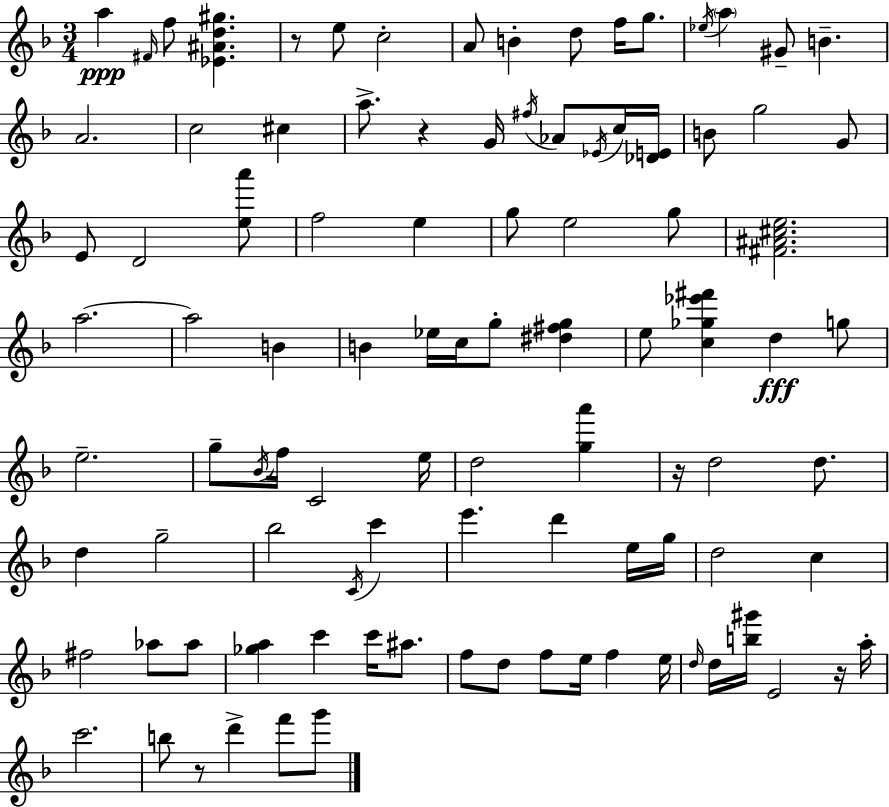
A5/q {F#4/s} F5/e [Eb4,A#4,D5,G#5]/q. R/e E5/e C5/h A4/e B4/q D5/e F5/s G5/e. {Eb5/s} A5/q G#4/e B4/q. A4/h. C5/h C#5/q A5/e. R/q G4/s {F#5/s} Ab4/e {Eb4/s} C5/s [Db4,E4]/s B4/e G5/h G4/e E4/e D4/h [E5,A6]/e F5/h E5/q G5/e E5/h G5/e [F#4,A#4,C#5,E5]/h. A5/h. A5/h B4/q B4/q Eb5/s C5/s G5/e [D#5,F#5,G5]/q E5/e [C5,Gb5,Eb6,F#6]/q D5/q G5/e E5/h. G5/e {Bb4/s} F5/s C4/h E5/s D5/h [G5,A6]/q R/s D5/h D5/e. D5/q G5/h Bb5/h {C4/s} C6/q E6/q. D6/q E5/s G5/s D5/h C5/q F#5/h Ab5/e Ab5/e [Gb5,A5]/q C6/q C6/s A#5/e. F5/e D5/e F5/e E5/s F5/q E5/s {D5/s} D5/s [B5,G#6]/s E4/h R/s A5/s C6/h. B5/e R/e D6/q F6/e G6/e